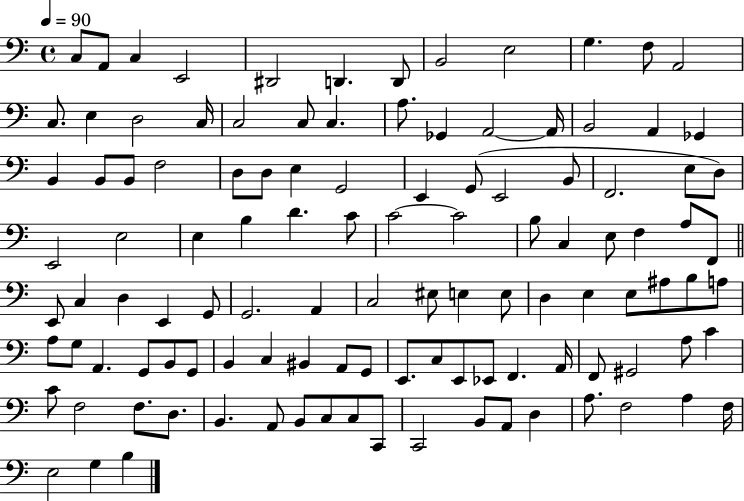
{
  \clef bass
  \time 4/4
  \defaultTimeSignature
  \key c \major
  \tempo 4 = 90
  c8 a,8 c4 e,2 | dis,2 d,4. d,8 | b,2 e2 | g4. f8 a,2 | \break c8. e4 d2 c16 | c2 c8 c4. | a8. ges,4 a,2~ a,16 | b,2 a,4 ges,4 | \break b,4 b,8 b,8 f2 | d8 d8 e4 g,2 | e,4 g,8( e,2 b,8 | f,2. e8 d8) | \break e,2 e2 | e4 b4 d'4. c'8 | c'2~ c'2 | b8 c4 e8 f4 a8 f,8 | \break \bar "||" \break \key a \minor e,8 c4 d4 e,4 g,8 | g,2. a,4 | c2 eis8 e4 e8 | d4 e4 e8 ais8 b8 a8 | \break a8 g8 a,4. g,8 b,8 g,8 | b,4 c4 bis,4 a,8 g,8 | e,8. c8 e,8 ees,8 f,4. a,16 | f,8 gis,2 a8 c'4 | \break c'8 f2 f8. d8. | b,4. a,8 b,8 c8 c8 c,8 | c,2 b,8 a,8 d4 | a8. f2 a4 f16 | \break e2 g4 b4 | \bar "|."
}